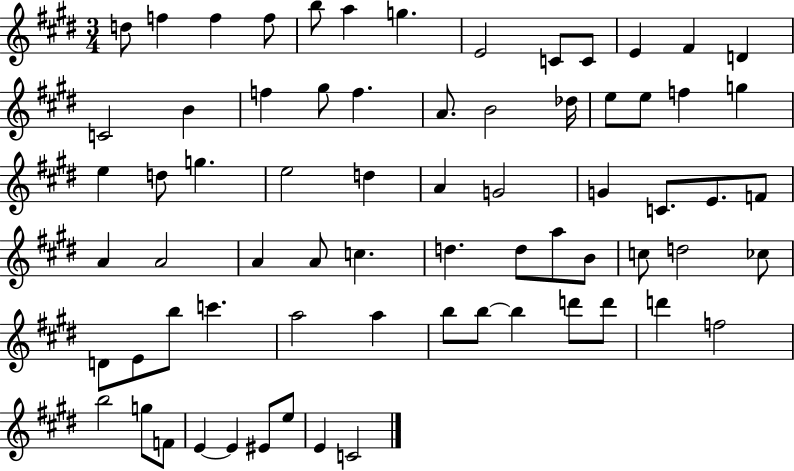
X:1
T:
M:3/4
L:1/8
K:E
=d =f2 =f2 =f | b a2 =g3 | E4 =C =C | E2 F2 =D2 |
=C4 B2 | =f2 g =f3 | A3/2 B4 _d/2 | e e =f2 =g2 |
e2 =d =g3 | e4 =d2 | A2 =G4 | =G2 =C3/2 E3/2 =F |
A2 A4 | A2 A =c3 | =d3 =d a B | =c =d4 _c |
=D E b =c'3 | a4 a2 | b b- b2 =d' =d' | =d'2 =f4 |
b4 =g =F | E2- E2 ^E =e | E2 =C4 |]